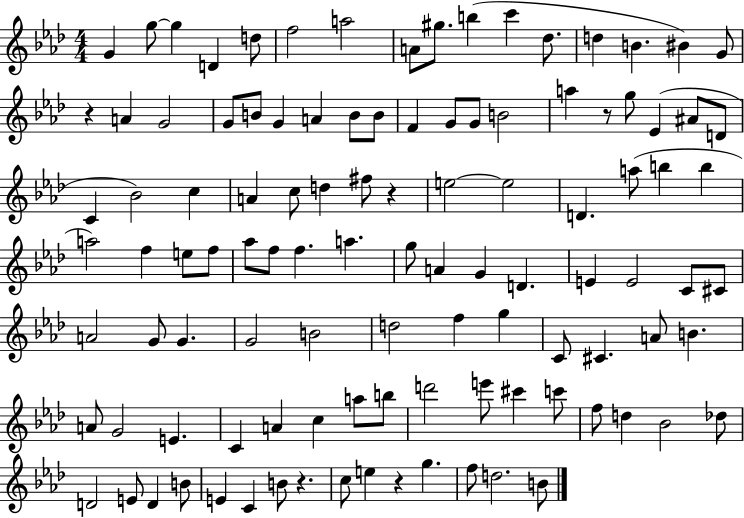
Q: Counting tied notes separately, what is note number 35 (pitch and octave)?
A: Bb4